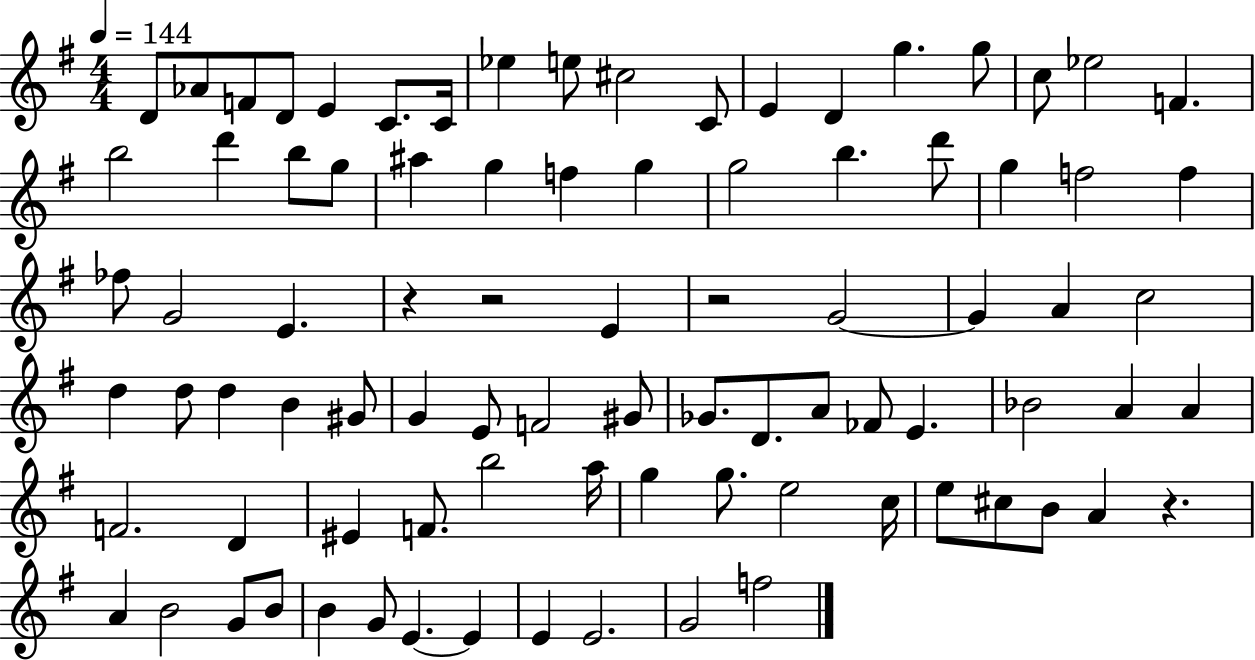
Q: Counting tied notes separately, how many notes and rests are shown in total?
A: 87